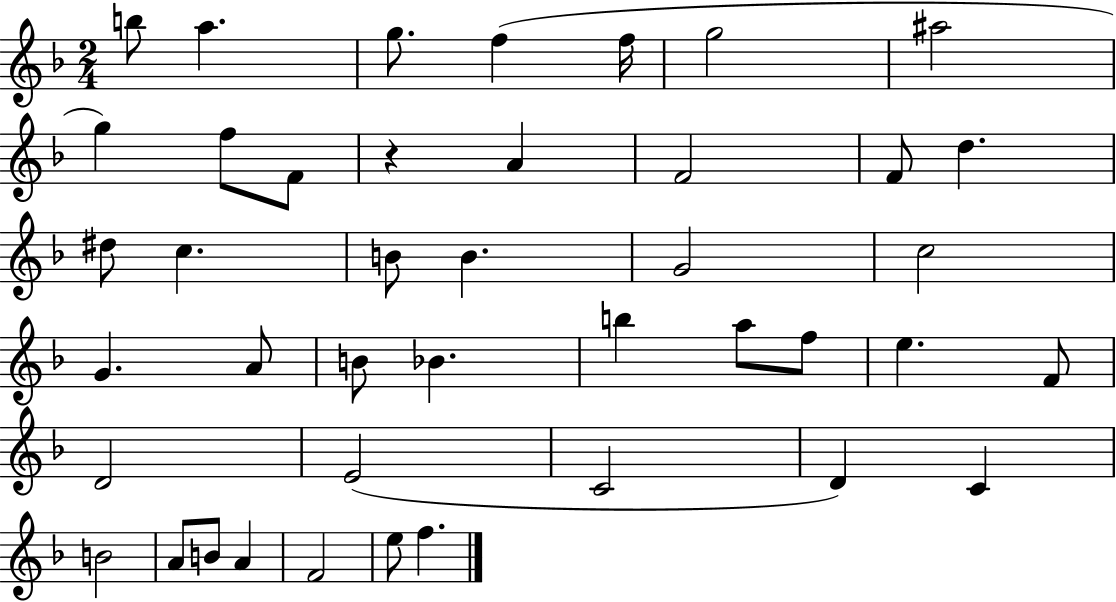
{
  \clef treble
  \numericTimeSignature
  \time 2/4
  \key f \major
  b''8 a''4. | g''8. f''4( f''16 | g''2 | ais''2 | \break g''4) f''8 f'8 | r4 a'4 | f'2 | f'8 d''4. | \break dis''8 c''4. | b'8 b'4. | g'2 | c''2 | \break g'4. a'8 | b'8 bes'4. | b''4 a''8 f''8 | e''4. f'8 | \break d'2 | e'2( | c'2 | d'4) c'4 | \break b'2 | a'8 b'8 a'4 | f'2 | e''8 f''4. | \break \bar "|."
}